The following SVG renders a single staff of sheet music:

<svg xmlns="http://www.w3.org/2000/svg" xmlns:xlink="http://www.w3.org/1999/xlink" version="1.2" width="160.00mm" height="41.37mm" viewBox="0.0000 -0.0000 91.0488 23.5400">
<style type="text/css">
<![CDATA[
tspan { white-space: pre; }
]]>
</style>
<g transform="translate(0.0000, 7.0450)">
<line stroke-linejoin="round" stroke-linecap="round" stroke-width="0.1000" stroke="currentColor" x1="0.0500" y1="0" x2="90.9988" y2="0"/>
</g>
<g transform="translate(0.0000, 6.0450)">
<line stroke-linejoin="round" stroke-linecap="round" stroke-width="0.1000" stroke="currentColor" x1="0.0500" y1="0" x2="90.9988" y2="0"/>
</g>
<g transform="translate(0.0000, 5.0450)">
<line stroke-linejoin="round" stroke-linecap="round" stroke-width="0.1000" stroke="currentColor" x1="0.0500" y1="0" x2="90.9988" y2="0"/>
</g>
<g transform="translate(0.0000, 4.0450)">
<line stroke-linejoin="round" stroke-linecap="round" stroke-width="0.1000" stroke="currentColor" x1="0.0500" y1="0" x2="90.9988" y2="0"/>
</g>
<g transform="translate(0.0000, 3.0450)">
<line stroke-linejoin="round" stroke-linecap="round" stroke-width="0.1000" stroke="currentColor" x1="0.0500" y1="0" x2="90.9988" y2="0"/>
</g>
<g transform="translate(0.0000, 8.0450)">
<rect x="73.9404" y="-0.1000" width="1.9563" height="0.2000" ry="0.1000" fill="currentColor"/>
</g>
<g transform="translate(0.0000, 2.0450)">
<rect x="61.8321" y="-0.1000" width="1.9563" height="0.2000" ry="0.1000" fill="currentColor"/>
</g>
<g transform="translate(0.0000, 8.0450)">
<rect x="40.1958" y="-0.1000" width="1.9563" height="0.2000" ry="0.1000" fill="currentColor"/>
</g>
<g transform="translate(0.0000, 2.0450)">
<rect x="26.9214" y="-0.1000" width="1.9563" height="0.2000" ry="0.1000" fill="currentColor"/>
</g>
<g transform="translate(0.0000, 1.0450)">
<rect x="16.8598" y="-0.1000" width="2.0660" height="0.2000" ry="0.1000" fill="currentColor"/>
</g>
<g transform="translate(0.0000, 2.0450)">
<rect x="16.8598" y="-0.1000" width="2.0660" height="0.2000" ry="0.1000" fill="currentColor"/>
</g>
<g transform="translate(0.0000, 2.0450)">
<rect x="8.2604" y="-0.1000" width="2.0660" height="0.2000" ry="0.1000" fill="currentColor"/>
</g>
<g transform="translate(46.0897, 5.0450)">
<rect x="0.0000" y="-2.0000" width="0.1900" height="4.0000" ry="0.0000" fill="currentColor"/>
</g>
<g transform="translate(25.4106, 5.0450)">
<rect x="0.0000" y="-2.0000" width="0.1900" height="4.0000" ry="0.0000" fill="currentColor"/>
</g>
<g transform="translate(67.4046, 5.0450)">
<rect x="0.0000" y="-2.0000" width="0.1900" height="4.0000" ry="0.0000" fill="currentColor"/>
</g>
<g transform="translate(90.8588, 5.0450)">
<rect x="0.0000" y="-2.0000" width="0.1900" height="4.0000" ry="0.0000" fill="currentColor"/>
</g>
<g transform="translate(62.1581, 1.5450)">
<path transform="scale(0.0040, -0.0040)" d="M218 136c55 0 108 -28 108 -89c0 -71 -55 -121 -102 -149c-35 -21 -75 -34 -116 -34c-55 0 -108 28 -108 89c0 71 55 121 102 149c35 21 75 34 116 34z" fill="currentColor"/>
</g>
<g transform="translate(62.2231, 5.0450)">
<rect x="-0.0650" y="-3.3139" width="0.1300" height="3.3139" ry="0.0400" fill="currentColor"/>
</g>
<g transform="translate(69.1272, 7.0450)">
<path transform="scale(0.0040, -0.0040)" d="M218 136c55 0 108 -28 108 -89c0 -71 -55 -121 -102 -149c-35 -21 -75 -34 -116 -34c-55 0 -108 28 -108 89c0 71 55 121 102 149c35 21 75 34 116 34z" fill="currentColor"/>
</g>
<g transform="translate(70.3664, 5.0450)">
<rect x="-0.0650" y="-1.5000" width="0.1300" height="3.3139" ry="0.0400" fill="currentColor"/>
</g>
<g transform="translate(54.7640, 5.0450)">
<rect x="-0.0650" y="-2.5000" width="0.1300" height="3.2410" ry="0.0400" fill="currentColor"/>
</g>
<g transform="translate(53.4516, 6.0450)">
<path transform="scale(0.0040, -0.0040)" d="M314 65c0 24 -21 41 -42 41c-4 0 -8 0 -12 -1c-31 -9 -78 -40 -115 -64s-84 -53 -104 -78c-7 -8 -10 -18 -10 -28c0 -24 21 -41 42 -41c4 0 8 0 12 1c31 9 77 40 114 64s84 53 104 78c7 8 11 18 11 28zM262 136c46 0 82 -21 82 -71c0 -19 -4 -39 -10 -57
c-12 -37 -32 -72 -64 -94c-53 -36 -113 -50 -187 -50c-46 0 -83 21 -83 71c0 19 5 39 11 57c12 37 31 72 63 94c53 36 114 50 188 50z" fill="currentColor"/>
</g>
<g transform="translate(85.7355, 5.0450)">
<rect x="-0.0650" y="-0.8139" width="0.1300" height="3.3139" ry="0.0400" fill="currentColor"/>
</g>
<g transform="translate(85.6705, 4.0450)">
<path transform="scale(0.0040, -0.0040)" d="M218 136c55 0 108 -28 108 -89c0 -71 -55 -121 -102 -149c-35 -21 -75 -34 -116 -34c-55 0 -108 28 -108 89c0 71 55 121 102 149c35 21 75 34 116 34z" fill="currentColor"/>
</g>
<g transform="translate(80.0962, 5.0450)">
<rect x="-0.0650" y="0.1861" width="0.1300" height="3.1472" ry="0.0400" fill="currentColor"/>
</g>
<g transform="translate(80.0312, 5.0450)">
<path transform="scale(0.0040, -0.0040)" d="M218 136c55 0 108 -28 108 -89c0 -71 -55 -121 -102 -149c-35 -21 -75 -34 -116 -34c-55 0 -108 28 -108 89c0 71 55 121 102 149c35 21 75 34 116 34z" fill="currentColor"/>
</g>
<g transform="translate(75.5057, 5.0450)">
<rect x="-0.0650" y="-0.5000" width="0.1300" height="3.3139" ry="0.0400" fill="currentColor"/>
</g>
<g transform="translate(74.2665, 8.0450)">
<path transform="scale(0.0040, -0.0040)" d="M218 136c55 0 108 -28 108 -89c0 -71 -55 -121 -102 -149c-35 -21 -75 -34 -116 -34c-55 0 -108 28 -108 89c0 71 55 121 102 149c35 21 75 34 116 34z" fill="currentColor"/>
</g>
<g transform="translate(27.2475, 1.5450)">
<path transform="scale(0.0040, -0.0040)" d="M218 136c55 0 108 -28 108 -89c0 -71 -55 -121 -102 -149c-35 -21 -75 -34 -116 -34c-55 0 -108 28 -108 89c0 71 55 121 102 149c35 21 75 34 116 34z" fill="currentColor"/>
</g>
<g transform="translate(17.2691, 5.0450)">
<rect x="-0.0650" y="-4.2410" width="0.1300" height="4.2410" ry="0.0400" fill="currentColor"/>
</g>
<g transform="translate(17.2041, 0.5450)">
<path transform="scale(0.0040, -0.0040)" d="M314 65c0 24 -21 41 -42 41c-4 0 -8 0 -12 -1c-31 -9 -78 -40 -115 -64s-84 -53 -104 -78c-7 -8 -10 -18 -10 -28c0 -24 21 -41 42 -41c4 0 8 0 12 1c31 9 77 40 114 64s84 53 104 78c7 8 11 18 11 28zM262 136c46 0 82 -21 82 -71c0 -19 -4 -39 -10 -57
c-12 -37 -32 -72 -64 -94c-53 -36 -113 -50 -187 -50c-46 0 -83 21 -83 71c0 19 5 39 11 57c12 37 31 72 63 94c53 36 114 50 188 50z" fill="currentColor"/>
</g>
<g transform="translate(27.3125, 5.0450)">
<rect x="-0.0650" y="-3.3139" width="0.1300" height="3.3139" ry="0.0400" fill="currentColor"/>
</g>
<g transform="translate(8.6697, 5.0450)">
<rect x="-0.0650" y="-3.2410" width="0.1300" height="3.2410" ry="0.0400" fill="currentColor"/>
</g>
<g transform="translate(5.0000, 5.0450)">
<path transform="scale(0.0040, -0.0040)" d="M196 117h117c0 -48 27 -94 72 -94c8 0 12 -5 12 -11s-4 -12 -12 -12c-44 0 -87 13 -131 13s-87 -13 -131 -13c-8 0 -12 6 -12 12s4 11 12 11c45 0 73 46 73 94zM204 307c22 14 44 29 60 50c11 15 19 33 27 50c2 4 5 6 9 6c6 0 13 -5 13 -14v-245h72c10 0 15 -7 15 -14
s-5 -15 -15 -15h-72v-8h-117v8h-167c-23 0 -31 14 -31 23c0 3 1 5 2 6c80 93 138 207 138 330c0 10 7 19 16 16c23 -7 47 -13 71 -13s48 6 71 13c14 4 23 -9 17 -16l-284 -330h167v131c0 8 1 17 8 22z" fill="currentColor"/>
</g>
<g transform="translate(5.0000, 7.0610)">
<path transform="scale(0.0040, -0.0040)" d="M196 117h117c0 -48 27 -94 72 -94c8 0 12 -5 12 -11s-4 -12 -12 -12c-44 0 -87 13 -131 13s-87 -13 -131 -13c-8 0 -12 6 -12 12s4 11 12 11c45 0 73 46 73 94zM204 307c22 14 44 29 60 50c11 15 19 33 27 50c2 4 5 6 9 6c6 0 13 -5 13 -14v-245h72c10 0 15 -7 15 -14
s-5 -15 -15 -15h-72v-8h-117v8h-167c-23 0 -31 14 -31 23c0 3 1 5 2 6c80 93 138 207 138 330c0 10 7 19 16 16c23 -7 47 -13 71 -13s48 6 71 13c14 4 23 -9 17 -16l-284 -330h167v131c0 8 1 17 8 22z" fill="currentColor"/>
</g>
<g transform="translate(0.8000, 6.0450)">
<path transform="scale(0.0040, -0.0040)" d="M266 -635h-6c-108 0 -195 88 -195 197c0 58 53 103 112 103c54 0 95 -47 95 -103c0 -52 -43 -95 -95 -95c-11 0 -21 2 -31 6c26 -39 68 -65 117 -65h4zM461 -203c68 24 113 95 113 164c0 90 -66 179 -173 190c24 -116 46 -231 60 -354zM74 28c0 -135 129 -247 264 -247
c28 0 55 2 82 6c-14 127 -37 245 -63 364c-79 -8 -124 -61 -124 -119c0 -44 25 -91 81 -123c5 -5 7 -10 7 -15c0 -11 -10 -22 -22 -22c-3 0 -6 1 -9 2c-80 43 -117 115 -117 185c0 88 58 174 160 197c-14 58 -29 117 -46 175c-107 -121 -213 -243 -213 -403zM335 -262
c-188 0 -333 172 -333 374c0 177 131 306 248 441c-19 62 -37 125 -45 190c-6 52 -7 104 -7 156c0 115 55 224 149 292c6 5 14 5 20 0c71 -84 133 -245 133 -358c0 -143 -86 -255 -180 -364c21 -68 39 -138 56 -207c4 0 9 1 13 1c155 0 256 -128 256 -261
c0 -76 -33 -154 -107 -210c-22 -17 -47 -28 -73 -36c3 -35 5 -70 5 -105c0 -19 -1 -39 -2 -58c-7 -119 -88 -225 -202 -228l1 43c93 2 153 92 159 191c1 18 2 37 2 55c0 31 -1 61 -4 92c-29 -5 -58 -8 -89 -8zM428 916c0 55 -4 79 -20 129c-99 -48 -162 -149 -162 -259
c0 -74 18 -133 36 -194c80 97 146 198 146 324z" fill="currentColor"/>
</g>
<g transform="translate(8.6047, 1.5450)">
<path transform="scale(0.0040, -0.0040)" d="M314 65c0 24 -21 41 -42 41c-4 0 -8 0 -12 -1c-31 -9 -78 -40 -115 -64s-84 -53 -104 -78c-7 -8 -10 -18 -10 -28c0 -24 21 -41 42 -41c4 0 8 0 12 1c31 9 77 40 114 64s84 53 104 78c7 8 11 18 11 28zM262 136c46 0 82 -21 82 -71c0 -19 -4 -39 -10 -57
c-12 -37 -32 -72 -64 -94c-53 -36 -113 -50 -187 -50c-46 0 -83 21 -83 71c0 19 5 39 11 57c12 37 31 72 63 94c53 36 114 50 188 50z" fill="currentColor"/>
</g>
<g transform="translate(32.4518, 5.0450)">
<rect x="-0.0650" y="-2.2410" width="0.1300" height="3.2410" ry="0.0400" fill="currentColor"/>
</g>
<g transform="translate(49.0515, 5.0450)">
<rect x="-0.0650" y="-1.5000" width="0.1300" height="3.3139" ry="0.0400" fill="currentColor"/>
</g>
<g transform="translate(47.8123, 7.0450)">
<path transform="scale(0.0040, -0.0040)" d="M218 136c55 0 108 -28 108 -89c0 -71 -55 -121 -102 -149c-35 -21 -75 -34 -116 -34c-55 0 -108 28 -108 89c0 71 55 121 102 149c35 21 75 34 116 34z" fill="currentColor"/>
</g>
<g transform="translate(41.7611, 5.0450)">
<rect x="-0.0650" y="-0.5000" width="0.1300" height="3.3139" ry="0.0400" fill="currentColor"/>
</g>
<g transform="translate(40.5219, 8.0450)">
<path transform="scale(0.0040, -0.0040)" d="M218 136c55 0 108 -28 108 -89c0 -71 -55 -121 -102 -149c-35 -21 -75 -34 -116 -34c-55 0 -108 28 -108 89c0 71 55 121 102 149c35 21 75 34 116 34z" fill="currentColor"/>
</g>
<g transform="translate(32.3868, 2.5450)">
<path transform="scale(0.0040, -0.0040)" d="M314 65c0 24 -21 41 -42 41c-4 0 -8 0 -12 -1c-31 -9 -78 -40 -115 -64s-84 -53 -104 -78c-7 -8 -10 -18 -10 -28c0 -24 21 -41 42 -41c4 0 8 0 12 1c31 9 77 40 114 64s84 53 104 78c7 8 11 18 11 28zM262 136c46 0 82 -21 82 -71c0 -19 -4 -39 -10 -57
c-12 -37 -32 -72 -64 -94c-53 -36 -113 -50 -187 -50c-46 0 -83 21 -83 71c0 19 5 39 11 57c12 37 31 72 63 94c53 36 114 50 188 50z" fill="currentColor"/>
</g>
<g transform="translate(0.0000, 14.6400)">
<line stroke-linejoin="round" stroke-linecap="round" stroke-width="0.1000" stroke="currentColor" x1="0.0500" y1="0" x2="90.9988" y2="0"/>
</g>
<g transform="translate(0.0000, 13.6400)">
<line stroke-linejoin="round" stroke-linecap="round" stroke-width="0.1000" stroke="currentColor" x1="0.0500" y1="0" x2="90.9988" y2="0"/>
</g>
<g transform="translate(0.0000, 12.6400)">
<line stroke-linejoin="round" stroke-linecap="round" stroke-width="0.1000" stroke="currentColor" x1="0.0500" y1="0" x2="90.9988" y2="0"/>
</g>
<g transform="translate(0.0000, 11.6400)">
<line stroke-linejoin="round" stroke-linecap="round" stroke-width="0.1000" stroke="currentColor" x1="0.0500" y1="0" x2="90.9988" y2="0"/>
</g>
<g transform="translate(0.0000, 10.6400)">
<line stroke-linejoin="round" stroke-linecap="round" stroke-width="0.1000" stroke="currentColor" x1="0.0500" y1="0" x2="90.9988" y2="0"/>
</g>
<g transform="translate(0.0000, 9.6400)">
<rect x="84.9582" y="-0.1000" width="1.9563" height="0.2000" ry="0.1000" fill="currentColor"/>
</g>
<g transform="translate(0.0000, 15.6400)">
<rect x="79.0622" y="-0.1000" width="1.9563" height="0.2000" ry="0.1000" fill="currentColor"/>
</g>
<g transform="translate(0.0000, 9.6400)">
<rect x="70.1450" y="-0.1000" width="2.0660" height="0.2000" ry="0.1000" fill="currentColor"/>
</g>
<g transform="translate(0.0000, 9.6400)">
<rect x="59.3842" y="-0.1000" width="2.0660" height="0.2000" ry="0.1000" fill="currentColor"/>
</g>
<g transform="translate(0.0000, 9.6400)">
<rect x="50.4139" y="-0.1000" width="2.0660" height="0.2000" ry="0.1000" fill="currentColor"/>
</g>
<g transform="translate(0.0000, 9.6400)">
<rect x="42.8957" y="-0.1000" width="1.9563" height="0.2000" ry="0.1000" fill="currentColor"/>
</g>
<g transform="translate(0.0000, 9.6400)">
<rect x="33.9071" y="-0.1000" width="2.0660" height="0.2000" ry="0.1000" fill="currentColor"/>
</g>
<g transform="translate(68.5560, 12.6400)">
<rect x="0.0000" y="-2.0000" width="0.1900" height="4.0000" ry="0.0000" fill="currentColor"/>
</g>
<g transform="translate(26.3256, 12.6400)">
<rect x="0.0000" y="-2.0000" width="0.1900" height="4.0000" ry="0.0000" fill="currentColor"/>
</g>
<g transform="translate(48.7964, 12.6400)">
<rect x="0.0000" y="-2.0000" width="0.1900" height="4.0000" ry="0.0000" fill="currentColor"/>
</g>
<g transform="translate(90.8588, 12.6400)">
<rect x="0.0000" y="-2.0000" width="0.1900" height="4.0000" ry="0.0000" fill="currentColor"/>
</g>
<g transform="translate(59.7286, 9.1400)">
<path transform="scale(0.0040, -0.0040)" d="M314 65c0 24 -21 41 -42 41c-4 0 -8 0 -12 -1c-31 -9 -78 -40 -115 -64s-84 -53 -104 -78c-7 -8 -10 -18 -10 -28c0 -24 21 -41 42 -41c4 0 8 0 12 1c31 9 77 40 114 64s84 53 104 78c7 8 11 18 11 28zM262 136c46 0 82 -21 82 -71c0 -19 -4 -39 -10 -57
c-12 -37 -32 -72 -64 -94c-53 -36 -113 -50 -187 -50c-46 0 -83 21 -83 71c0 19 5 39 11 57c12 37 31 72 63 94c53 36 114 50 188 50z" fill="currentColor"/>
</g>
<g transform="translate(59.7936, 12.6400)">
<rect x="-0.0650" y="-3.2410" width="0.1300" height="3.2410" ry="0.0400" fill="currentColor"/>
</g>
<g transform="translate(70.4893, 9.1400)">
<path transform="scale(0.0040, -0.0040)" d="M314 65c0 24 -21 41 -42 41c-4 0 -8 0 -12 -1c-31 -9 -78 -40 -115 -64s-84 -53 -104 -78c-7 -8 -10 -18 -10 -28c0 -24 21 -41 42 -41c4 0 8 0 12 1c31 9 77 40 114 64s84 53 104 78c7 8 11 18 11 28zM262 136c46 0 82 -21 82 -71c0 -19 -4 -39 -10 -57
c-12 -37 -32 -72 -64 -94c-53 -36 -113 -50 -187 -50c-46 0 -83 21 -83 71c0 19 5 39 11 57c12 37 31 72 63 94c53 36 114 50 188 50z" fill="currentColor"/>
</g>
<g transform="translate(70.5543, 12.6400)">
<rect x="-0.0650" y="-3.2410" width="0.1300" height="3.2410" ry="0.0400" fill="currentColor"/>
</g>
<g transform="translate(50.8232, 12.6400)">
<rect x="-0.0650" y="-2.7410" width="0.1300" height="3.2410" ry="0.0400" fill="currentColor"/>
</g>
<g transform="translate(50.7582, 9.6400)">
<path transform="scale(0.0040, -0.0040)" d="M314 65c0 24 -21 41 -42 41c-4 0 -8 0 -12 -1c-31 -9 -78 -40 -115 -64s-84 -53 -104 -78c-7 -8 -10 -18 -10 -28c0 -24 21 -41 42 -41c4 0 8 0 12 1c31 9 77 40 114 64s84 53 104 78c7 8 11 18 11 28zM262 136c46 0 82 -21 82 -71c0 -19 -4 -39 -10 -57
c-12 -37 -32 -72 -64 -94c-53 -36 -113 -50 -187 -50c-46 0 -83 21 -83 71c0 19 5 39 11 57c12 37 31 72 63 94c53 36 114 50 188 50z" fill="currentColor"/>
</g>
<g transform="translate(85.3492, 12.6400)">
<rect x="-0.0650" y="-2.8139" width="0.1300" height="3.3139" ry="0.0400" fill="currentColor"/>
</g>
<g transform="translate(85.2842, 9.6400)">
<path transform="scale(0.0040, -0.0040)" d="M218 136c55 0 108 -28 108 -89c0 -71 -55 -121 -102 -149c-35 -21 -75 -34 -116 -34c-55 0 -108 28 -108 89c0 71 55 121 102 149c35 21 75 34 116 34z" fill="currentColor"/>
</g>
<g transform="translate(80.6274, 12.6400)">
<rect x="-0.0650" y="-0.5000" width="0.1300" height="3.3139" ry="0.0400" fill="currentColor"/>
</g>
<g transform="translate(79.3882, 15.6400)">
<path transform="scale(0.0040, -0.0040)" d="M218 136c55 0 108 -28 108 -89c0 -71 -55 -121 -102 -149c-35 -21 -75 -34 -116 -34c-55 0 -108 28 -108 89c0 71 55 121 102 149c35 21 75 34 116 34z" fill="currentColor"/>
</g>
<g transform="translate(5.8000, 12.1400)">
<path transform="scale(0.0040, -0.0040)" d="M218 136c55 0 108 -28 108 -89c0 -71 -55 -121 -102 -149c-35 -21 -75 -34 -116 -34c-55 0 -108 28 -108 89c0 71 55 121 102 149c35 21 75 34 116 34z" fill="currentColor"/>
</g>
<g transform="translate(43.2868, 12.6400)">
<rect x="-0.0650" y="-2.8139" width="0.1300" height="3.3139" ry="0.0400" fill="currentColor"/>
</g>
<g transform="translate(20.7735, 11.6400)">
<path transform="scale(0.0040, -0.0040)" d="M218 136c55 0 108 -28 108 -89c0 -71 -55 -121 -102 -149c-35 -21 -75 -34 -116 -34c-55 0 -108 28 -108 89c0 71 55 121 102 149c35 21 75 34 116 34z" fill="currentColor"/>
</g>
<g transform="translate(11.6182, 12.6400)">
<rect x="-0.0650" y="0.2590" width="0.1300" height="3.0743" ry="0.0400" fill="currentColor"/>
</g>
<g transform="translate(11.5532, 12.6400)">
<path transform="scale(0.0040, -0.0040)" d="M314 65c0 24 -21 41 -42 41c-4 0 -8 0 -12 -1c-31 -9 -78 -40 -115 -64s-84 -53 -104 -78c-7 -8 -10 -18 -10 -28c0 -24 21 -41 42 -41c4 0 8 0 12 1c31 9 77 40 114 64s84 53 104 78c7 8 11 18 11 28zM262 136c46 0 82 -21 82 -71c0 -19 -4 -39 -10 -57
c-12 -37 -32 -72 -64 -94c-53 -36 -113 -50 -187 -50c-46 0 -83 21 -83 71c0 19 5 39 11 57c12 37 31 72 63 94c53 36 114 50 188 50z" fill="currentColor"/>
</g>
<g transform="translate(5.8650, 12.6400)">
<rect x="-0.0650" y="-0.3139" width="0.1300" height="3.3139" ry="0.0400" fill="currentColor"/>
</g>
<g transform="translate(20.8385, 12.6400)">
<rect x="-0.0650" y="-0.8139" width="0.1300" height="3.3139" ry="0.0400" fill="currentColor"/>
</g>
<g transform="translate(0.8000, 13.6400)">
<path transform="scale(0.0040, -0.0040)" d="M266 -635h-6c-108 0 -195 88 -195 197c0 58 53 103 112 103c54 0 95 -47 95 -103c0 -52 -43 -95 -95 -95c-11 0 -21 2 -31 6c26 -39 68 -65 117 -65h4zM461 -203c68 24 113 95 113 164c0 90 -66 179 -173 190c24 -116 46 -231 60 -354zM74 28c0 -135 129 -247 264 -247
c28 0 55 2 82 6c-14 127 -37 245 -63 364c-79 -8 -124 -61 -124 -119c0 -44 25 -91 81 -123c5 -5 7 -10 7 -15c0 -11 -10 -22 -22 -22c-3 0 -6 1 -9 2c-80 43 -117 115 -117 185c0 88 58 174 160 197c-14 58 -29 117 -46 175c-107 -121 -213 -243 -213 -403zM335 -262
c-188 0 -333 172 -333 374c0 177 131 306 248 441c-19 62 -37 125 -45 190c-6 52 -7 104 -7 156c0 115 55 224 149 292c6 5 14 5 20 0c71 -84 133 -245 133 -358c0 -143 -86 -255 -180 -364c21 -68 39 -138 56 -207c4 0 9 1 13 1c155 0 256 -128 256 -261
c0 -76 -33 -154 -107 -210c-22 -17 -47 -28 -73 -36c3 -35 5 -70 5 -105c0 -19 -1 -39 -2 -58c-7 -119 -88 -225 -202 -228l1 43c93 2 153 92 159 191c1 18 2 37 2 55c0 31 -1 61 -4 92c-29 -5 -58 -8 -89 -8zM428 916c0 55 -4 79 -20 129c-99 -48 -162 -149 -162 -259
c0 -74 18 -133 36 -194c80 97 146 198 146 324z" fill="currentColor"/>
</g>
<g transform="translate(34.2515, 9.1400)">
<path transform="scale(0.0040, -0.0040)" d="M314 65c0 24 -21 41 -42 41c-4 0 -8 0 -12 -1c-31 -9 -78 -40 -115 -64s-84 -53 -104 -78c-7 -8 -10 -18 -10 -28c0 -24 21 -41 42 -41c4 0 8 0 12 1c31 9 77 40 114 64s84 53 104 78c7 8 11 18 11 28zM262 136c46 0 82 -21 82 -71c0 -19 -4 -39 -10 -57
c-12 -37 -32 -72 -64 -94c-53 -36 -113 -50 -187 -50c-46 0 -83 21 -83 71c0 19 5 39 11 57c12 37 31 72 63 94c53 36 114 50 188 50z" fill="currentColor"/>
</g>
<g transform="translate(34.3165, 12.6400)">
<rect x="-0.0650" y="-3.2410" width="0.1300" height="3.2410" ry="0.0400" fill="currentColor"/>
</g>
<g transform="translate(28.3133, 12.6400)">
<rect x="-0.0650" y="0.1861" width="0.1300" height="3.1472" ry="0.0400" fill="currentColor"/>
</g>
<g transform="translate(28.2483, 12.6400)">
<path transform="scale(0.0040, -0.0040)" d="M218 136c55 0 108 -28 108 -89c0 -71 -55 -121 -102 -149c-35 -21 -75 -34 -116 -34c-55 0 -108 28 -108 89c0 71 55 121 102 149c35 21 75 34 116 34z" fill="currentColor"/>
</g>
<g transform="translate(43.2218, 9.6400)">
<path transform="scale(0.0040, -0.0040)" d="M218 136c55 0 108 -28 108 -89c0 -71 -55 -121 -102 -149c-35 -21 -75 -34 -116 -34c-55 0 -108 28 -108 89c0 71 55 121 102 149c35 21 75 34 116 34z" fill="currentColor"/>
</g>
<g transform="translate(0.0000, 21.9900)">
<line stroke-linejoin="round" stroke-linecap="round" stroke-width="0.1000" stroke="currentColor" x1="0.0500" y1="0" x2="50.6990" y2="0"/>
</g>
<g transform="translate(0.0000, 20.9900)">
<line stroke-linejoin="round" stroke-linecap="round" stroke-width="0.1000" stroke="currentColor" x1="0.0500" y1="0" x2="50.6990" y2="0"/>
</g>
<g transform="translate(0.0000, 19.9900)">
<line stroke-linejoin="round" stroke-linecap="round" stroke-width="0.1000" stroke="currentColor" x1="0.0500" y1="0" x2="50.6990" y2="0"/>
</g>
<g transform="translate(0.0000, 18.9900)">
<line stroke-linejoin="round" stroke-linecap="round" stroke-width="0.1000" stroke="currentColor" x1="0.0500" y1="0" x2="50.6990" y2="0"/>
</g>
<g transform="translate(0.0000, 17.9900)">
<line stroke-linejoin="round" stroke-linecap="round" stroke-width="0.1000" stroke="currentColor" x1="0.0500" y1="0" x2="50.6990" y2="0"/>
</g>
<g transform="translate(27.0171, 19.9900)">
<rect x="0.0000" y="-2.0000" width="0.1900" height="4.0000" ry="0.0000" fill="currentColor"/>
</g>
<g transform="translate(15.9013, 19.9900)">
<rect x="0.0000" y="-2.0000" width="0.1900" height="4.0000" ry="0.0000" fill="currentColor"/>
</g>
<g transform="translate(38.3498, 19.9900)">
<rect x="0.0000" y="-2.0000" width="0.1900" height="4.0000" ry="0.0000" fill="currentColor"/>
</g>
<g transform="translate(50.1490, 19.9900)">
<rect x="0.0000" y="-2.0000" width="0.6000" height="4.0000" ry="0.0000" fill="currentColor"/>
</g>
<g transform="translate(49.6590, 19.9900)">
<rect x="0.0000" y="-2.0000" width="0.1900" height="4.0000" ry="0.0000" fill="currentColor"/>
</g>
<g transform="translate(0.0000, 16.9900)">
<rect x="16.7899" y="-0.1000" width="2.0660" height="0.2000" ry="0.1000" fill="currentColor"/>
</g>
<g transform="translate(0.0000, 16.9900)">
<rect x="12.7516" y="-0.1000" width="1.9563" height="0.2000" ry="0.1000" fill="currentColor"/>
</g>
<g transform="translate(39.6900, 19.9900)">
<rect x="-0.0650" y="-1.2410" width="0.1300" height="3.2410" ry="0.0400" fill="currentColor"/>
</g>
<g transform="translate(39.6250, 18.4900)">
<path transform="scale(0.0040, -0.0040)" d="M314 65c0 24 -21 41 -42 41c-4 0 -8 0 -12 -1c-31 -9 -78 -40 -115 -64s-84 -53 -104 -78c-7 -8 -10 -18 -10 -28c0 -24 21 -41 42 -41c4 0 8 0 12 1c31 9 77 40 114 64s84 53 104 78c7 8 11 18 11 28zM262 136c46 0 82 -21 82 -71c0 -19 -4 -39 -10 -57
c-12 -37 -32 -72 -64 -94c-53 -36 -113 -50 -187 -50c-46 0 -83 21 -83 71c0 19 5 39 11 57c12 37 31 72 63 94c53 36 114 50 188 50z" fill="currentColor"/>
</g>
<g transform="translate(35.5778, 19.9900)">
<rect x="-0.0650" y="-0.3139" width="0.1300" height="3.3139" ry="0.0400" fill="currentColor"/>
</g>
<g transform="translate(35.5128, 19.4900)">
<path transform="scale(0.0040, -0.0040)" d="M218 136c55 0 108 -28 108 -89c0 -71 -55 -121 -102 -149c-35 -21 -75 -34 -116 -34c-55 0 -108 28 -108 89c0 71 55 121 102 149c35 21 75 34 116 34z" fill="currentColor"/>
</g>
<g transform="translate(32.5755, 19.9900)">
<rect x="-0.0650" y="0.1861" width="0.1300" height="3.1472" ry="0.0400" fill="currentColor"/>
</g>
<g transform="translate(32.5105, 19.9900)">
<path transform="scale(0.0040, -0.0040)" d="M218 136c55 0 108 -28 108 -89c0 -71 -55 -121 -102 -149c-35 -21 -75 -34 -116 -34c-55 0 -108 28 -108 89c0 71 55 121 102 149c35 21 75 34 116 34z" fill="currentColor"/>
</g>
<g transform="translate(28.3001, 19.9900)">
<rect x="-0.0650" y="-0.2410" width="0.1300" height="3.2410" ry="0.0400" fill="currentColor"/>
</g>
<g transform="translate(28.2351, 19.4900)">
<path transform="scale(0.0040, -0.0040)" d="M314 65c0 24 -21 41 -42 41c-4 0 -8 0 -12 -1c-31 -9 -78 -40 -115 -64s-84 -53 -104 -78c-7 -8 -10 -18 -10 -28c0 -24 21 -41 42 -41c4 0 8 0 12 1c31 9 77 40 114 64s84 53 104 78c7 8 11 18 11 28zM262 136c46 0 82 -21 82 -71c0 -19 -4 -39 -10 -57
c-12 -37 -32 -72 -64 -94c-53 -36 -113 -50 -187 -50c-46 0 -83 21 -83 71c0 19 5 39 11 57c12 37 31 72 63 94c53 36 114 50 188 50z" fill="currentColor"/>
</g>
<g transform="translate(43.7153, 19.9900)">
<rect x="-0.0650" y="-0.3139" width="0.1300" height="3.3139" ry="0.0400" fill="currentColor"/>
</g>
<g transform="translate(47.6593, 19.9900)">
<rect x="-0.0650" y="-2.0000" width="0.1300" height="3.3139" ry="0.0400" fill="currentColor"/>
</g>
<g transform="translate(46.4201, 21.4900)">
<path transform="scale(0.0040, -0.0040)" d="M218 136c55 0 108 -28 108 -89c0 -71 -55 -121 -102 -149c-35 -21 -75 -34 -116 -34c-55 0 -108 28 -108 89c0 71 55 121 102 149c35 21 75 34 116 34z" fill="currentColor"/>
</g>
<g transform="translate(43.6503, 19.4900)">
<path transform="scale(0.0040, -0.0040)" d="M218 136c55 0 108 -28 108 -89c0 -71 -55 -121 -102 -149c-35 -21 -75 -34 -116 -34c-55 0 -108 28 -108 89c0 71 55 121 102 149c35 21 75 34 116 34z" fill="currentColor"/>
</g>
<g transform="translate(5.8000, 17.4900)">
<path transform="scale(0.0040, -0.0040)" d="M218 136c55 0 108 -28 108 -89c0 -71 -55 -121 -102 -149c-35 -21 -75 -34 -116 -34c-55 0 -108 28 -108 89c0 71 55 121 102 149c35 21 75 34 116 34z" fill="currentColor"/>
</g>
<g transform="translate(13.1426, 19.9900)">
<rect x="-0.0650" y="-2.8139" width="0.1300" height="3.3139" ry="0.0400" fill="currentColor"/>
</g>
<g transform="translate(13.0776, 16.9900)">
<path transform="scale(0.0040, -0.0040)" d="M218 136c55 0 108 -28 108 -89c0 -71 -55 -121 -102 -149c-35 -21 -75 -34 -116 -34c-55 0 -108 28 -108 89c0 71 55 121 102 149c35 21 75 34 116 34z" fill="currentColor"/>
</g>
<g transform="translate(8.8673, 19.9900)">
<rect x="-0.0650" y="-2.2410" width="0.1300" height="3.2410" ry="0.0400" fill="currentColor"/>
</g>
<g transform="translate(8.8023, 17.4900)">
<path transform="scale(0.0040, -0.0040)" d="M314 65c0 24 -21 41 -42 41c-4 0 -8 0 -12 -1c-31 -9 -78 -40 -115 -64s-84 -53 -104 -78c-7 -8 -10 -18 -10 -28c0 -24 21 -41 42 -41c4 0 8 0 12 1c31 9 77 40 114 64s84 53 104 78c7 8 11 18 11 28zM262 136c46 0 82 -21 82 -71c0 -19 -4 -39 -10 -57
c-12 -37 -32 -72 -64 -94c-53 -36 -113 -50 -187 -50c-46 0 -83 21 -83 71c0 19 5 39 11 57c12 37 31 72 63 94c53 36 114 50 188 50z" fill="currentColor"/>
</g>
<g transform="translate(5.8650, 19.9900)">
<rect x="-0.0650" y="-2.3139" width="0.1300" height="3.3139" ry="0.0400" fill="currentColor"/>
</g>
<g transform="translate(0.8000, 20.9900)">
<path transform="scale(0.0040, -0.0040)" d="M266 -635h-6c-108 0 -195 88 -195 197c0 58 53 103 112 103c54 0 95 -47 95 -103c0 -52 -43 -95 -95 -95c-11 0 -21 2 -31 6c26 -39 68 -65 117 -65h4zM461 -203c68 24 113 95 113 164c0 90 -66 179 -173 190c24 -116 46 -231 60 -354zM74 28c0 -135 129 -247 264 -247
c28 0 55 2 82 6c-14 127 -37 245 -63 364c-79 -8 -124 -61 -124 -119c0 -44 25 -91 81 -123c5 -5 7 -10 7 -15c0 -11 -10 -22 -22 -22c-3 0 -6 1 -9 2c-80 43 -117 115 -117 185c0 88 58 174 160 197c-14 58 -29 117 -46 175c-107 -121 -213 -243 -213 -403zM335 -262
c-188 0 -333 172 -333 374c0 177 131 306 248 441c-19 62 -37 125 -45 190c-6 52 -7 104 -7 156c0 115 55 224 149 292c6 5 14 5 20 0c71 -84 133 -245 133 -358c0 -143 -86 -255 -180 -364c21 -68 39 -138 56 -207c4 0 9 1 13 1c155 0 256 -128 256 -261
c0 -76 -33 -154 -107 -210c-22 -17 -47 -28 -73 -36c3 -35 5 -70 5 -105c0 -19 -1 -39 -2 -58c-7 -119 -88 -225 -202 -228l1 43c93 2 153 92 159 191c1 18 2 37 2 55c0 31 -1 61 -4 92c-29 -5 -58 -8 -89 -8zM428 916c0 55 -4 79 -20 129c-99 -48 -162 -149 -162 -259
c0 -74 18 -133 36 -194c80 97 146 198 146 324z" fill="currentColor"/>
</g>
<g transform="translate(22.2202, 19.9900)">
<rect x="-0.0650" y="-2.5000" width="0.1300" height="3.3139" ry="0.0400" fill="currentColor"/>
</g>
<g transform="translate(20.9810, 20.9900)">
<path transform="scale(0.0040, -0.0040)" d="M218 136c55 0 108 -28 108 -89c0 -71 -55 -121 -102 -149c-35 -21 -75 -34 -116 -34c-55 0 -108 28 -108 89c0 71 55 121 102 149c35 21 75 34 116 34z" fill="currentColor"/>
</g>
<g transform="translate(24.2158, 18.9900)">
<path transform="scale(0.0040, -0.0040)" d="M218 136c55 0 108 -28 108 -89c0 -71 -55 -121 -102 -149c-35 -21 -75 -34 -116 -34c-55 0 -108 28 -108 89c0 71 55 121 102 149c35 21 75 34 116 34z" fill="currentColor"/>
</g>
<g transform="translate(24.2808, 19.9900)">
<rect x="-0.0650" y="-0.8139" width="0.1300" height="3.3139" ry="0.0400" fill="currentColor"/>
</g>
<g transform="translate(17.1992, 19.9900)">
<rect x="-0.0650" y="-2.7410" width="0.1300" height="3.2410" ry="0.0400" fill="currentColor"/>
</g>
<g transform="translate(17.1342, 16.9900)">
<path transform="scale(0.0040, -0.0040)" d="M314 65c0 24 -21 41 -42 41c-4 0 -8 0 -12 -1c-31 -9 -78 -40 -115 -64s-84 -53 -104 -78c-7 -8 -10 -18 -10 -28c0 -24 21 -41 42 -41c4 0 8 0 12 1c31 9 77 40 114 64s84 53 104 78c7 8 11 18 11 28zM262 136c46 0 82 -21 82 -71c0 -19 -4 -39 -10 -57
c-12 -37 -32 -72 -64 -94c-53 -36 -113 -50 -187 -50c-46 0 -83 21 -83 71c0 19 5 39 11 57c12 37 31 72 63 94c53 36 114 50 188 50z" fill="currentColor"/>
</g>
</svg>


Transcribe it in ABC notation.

X:1
T:
M:4/4
L:1/8
K:C
b4 d'4 | b2 g4 C2 | E2 G4 b2 | E2 C2 B2 d2 |
c2 B4 d2 | B2 b4 a2 | a4 b4 | b4 C2 a2 |
g2 g4 a2 | a4 G2 d2 | c4 B2 c2 | e4 c2 F2 |]